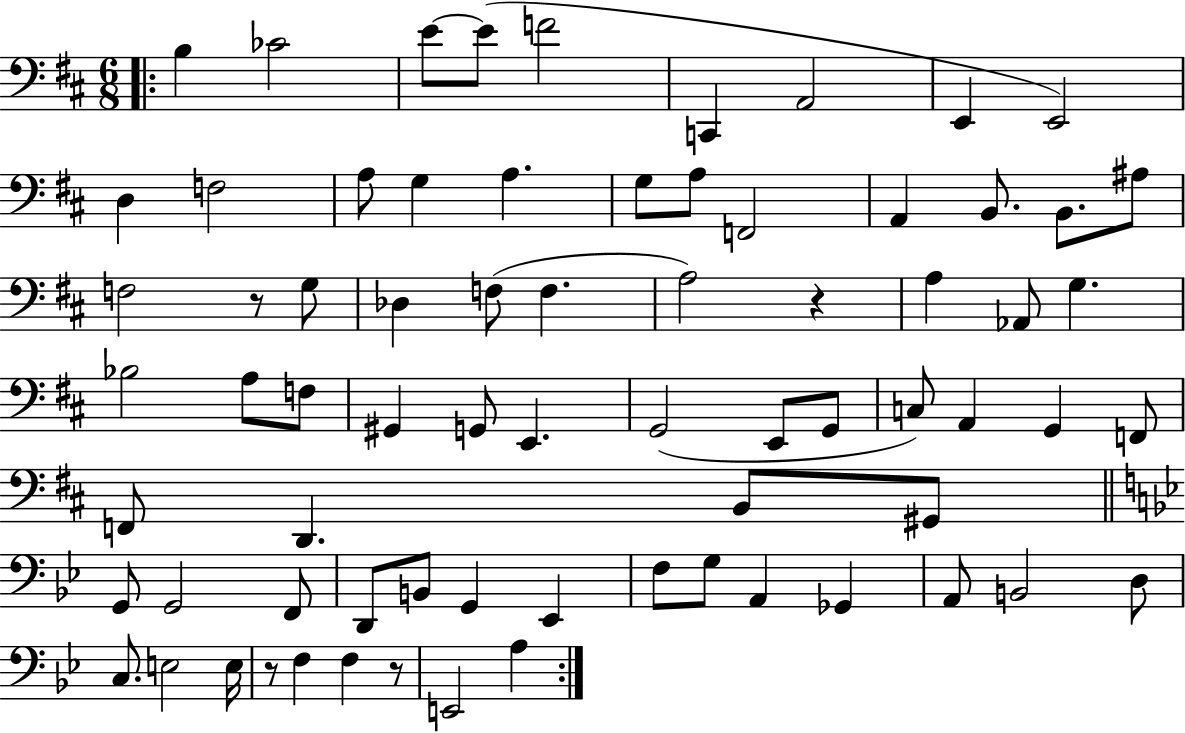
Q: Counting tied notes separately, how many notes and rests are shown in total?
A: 72